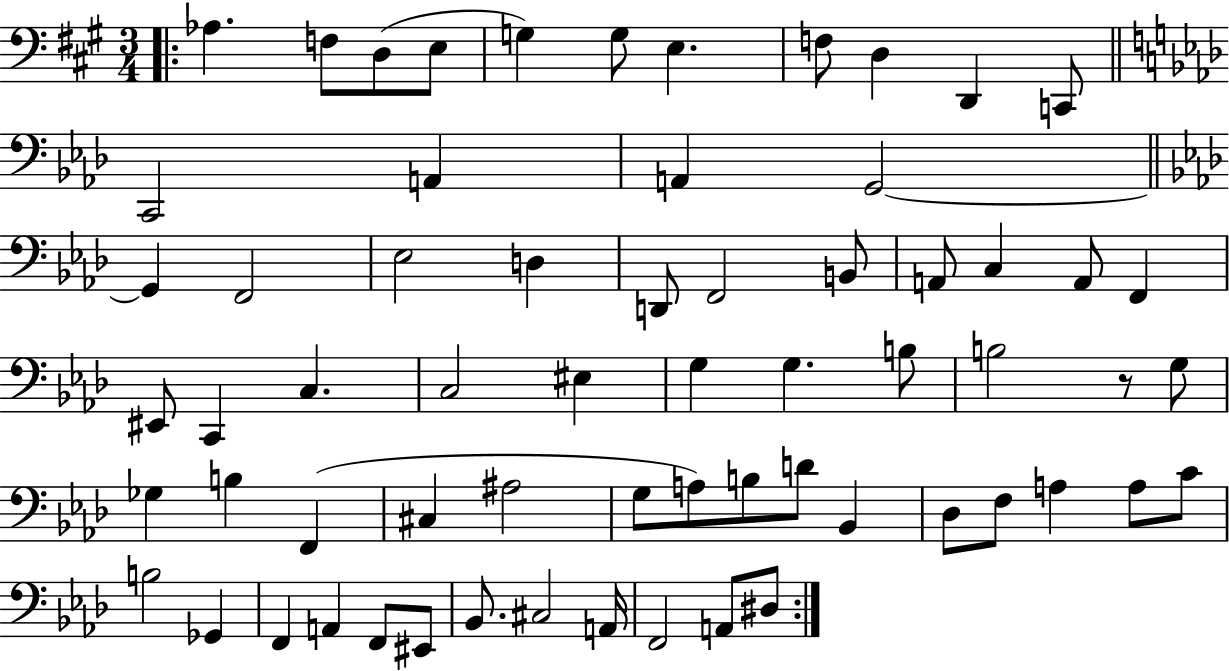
Ab3/q. F3/e D3/e E3/e G3/q G3/e E3/q. F3/e D3/q D2/q C2/e C2/h A2/q A2/q G2/h G2/q F2/h Eb3/h D3/q D2/e F2/h B2/e A2/e C3/q A2/e F2/q E#2/e C2/q C3/q. C3/h E#3/q G3/q G3/q. B3/e B3/h R/e G3/e Gb3/q B3/q F2/q C#3/q A#3/h G3/e A3/e B3/e D4/e Bb2/q Db3/e F3/e A3/q A3/e C4/e B3/h Gb2/q F2/q A2/q F2/e E#2/e Bb2/e. C#3/h A2/s F2/h A2/e D#3/e